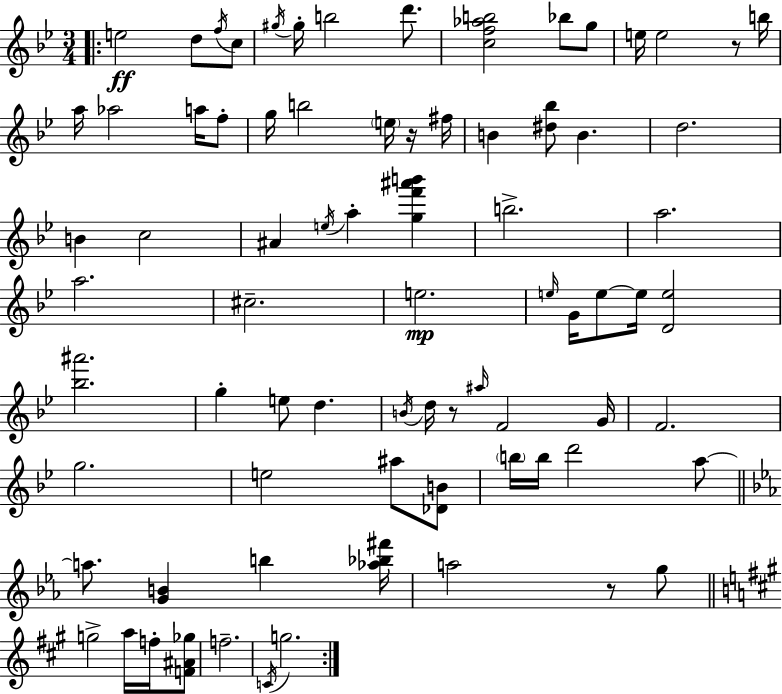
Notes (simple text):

E5/h D5/e {F5/s} C5/e {G#5/s} G#5/s B5/h D6/e. [C5,F5,Ab5,B5]/h Bb5/e G5/e E5/s E5/h R/e B5/s A5/s Ab5/h A5/s F5/e G5/s B5/h E5/s R/s F#5/s B4/q [D#5,Bb5]/e B4/q. D5/h. B4/q C5/h A#4/q {E5/s} A5/q [G5,F6,A#6,B6]/q B5/h. A5/h. A5/h. C#5/h. E5/h. {E5/s} G4/s E5/e E5/s [D4,E5]/h [Bb5,A#6]/h. G5/q E5/e D5/q. {B4/s} D5/s R/e {A#5/s} F4/h G4/s F4/h. G5/h. E5/h A#5/e [Db4,B4]/e B5/s B5/s D6/h A5/e A5/e. [G4,B4]/q B5/q [Ab5,Bb5,F#6]/s A5/h R/e G5/e G5/h A5/s F5/s [F4,A#4,Gb5]/e F5/h. {C4/s} G5/h.